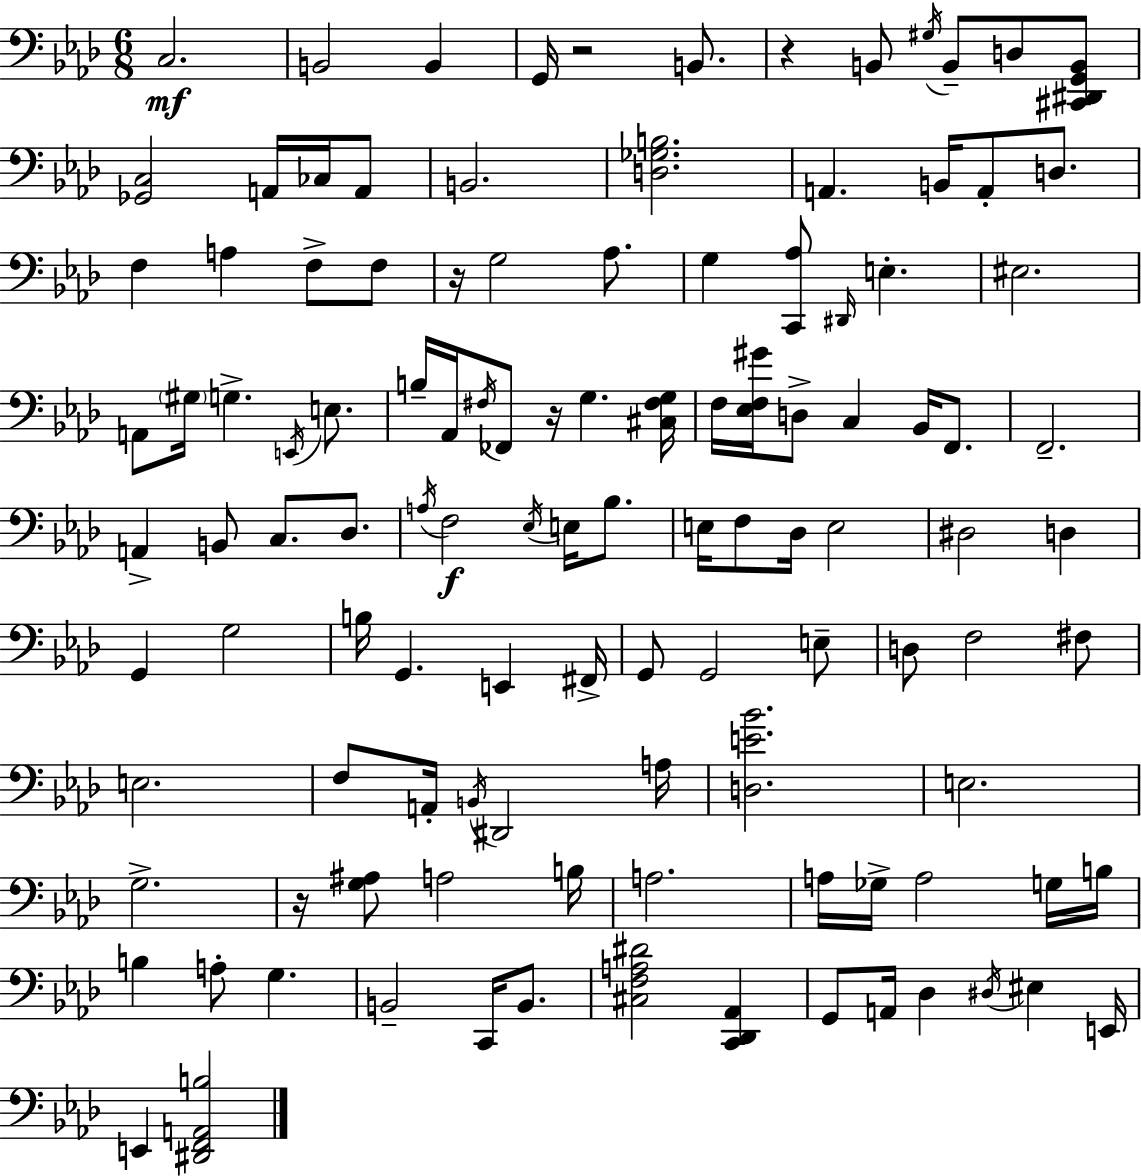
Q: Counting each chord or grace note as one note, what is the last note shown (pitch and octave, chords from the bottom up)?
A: [D#2,F2,A2,B3]